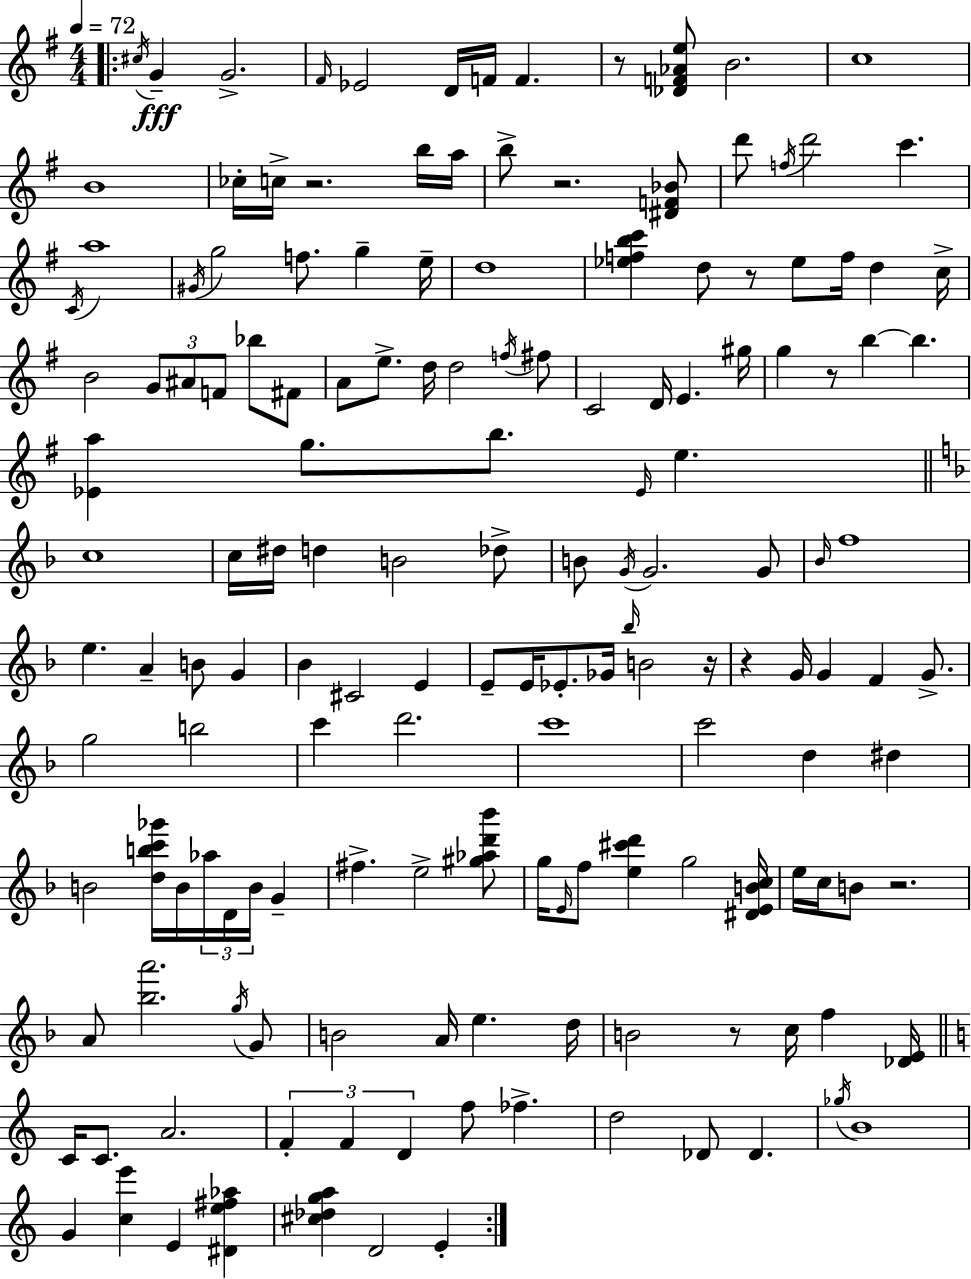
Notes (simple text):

{C#5/s} G4/q G4/h. {F#4/s} Eb4/h D4/s F4/s F4/q. R/e [Db4,F4,Ab4,E5]/e B4/h. C5/w B4/w Cb5/s C5/s R/h. B5/s A5/s B5/e R/h. [D#4,F4,Bb4]/e D6/e {F5/s} D6/h C6/q. {C4/s} A5/w {G#4/s} G5/h F5/e. G5/q E5/s D5/w [Eb5,F5,B5,C6]/q D5/e R/e Eb5/e F5/s D5/q C5/s B4/h 3(G4/e A#4/e F4/e) Bb5/e F#4/e A4/e E5/e. D5/s D5/h {F5/s} F#5/e C4/h D4/s E4/q. G#5/s G5/q R/e B5/q B5/q. [Eb4,A5]/q G5/e. B5/e. {Eb4/s} E5/q. C5/w C5/s D#5/s D5/q B4/h Db5/e B4/e {G4/s} G4/h. G4/e {Bb4/s} F5/w E5/q. A4/q B4/e G4/q Bb4/q C#4/h E4/q E4/e E4/s Eb4/e. Gb4/s {Bb5/s} B4/h R/s R/q G4/s G4/q F4/q G4/e. G5/h B5/h C6/q D6/h. C6/w C6/h D5/q D#5/q B4/h [D5,B5,C6,Gb6]/s B4/s 3(Ab5/s D4/s B4/s) G4/q F#5/q. E5/h [G#5,Ab5,D6,Bb6]/e G5/s {E4/s} F5/e [E5,C#6,D6]/q G5/h [D#4,E4,B4,C5]/s E5/s C5/s B4/e R/h. A4/e [Bb5,A6]/h. {G5/s} G4/e B4/h A4/s E5/q. D5/s B4/h R/e C5/s F5/q [Db4,E4]/s C4/s C4/e. A4/h. 3(F4/q F4/q D4/q) F5/e Fb5/q. D5/h Db4/e Db4/q. {Gb5/s} B4/w G4/q [C5,E6]/q E4/q [D#4,E5,F#5,Ab5]/q [C#5,Db5,G5,A5]/q D4/h E4/q